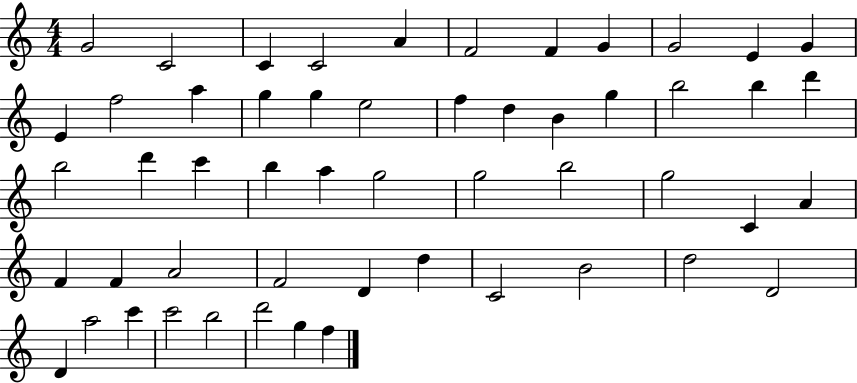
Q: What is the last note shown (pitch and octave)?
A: F5